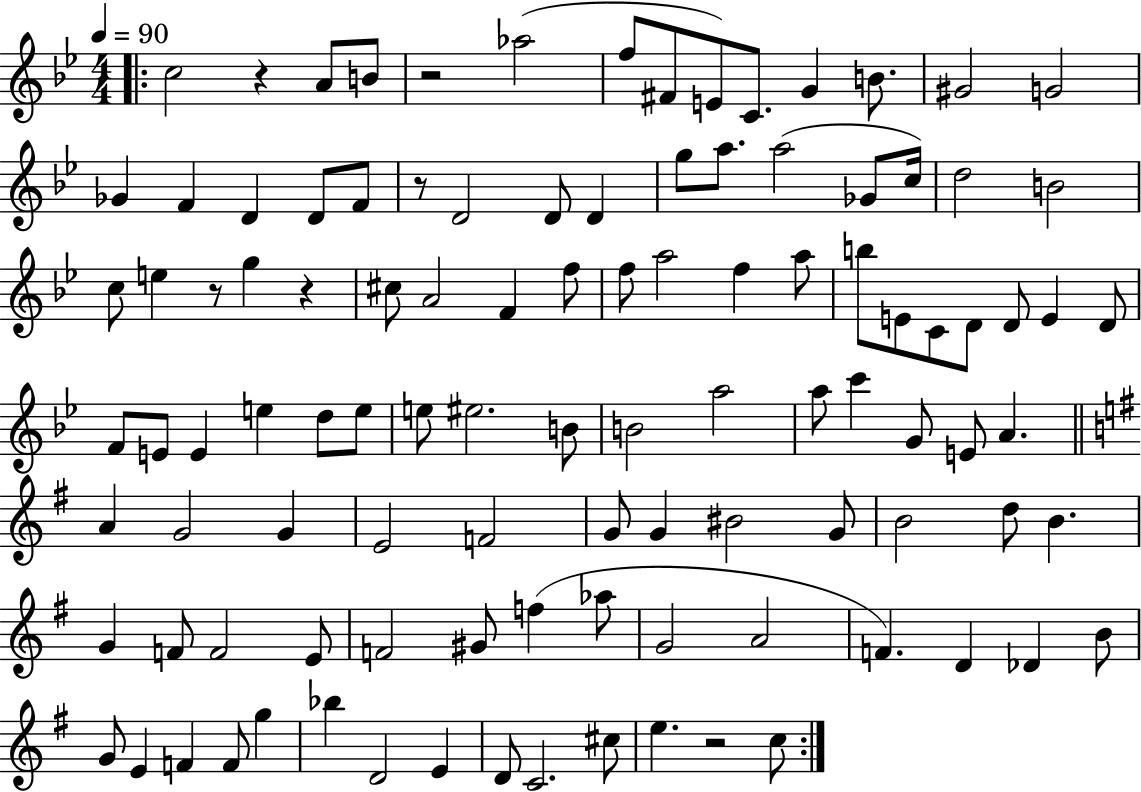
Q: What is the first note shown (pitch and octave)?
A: C5